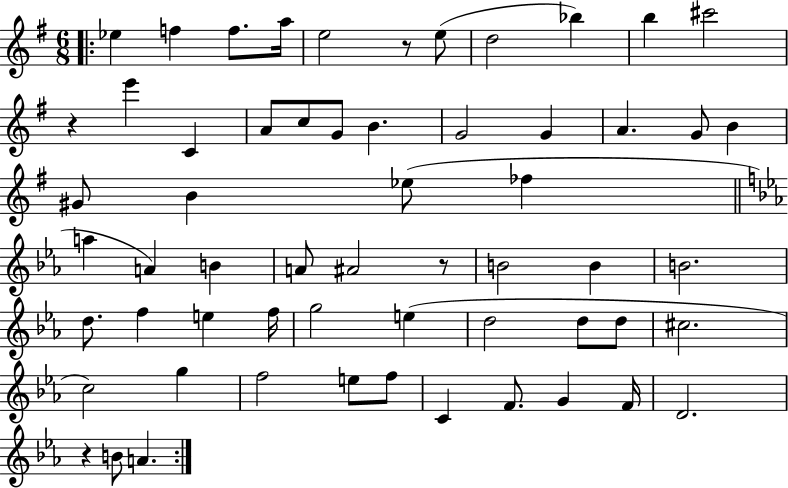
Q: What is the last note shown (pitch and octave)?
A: A4